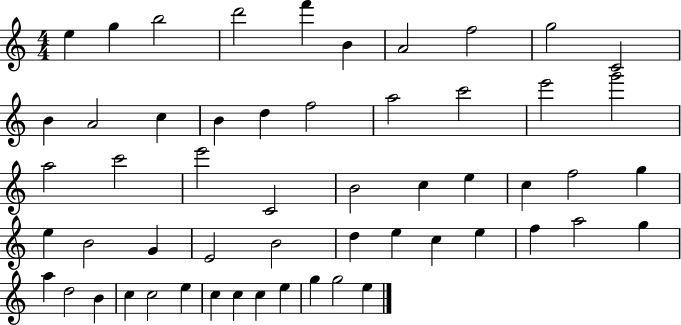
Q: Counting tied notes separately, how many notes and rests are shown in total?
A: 55